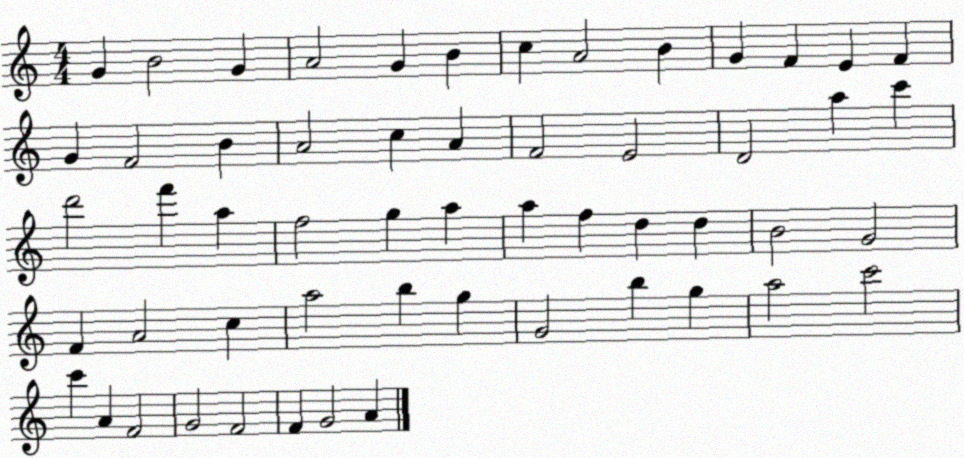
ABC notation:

X:1
T:
M:4/4
L:1/8
K:C
G2 B4 G2 | A4 G2 B2 | c2 A4 B2 | G2 F2 E2 F2 |
G2 F4 B2 | A4 c2 A2 | F4 E4 | D4 a2 c'2 |
d'4 f'2 a2 | f4 g2 a2 | a2 f2 d2 d2 | B4 G4 |
F2 A4 c2 | a4 b2 g2 | G4 b2 g2 | a4 c'4 |
c'2 A2 F4 | G4 F4 | F2 G4 A2 |]